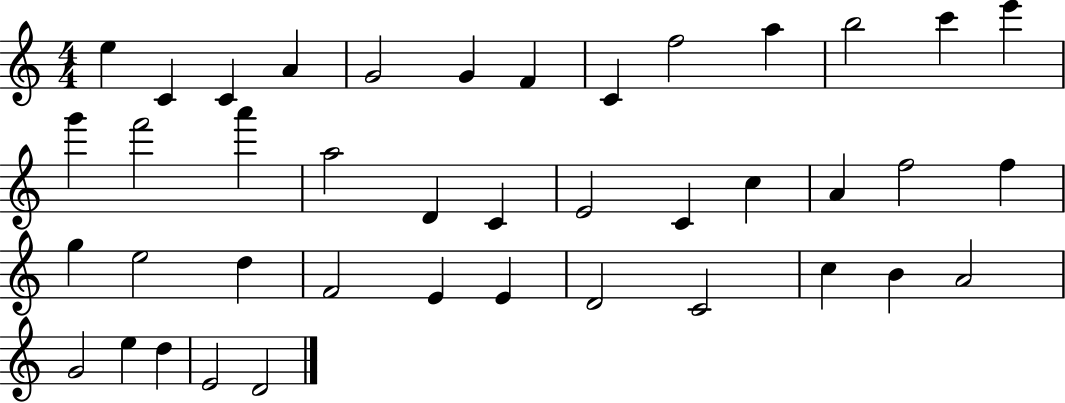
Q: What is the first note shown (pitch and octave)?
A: E5